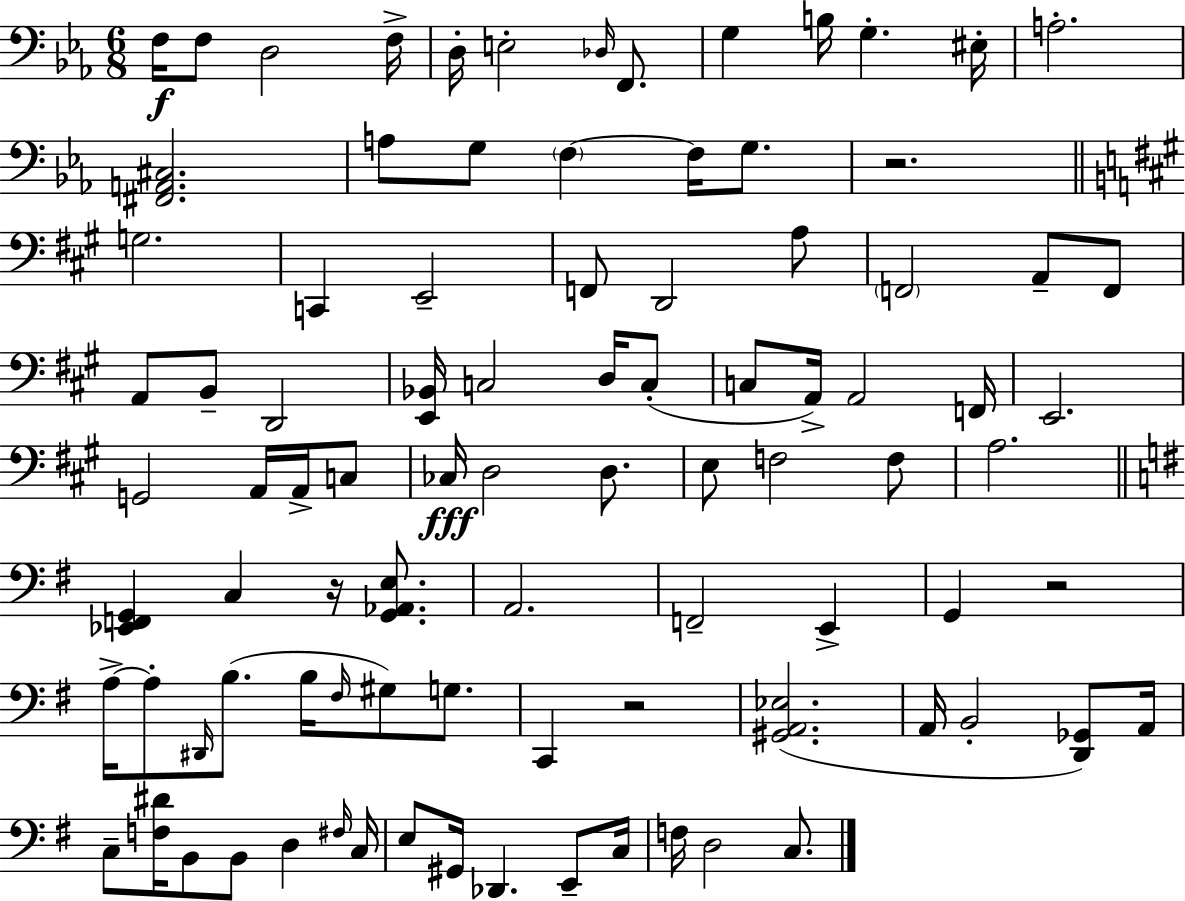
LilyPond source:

{
  \clef bass
  \numericTimeSignature
  \time 6/8
  \key ees \major
  f16\f f8 d2 f16-> | d16-. e2-. \grace { des16 } f,8. | g4 b16 g4.-. eis16-. | a2.-. | \break <fis, a, cis>2. | a8 g8 \parenthesize f4~ f16 g8. | r2. | \bar "||" \break \key a \major g2. | c,4 e,2-- | f,8 d,2 a8 | \parenthesize f,2 a,8-- f,8 | \break a,8 b,8-- d,2 | <e, bes,>16 c2 d16 c8-.( | c8 a,16->) a,2 f,16 | e,2. | \break g,2 a,16 a,16-> c8 | ces16\fff d2 d8. | e8 f2 f8 | a2. | \break \bar "||" \break \key g \major <ees, f, g,>4 c4 r16 <g, aes, e>8. | a,2. | f,2-- e,4-> | g,4 r2 | \break a16->~ a8-. \grace { dis,16 }( b8. b16 \grace { fis16 } gis8) g8. | c,4 r2 | <gis, a, ees>2.( | a,16 b,2-. <d, ges,>8) a,16 | \break c8-- <f dis'>16 b,8 b,8 d4 \grace { fis16 } c16 | e8 gis,16 des,4. e,8-- c16 | f16 d2 c8. | \bar "|."
}